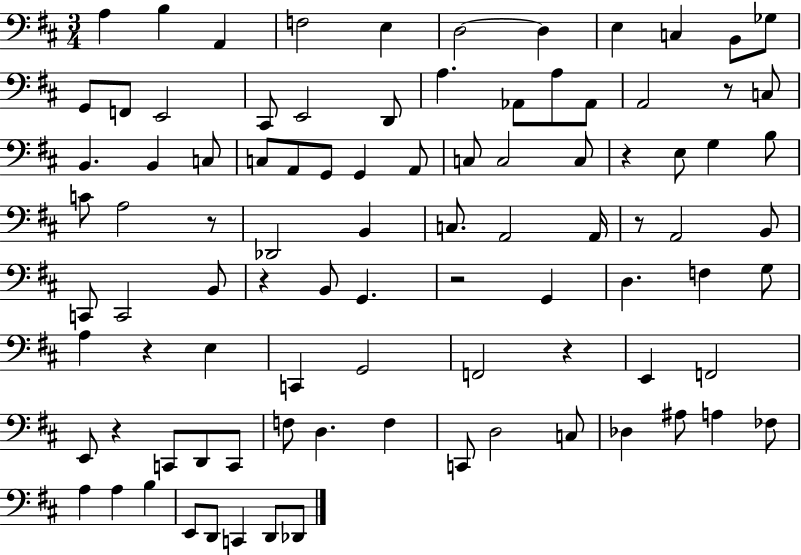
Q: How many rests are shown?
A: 9